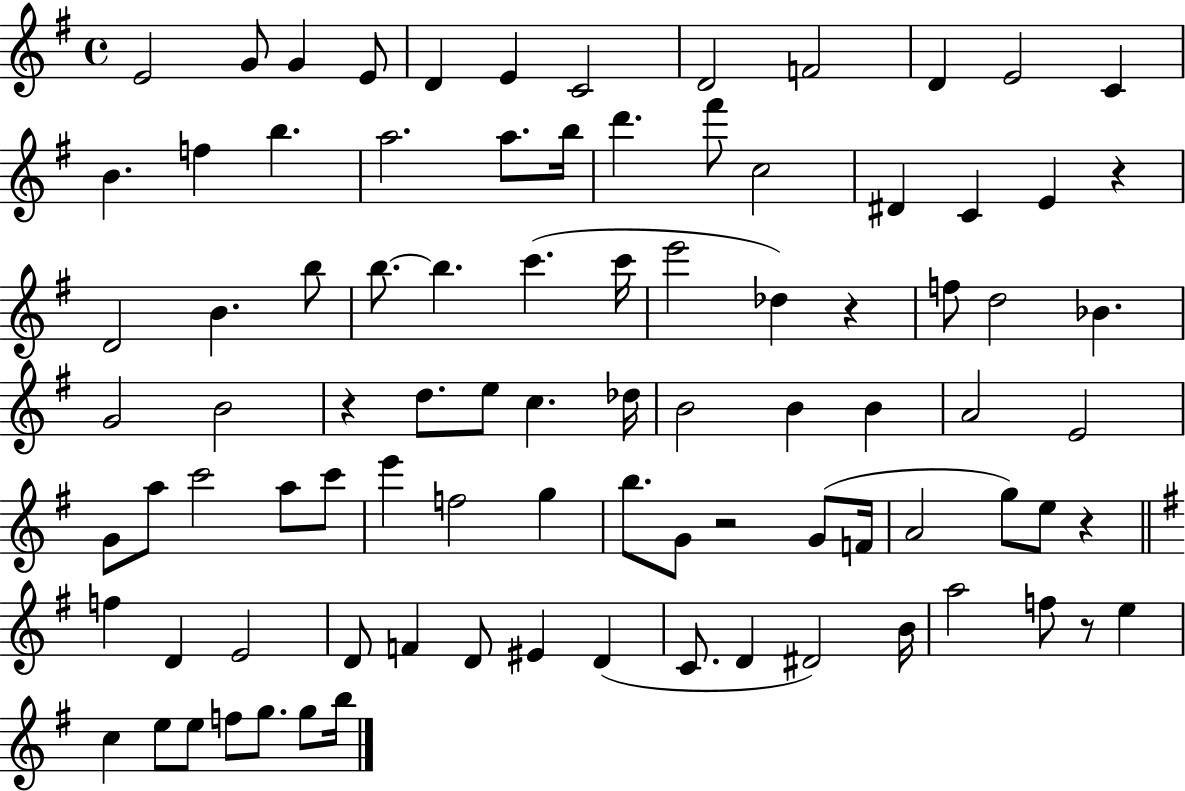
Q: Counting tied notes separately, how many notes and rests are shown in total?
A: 90